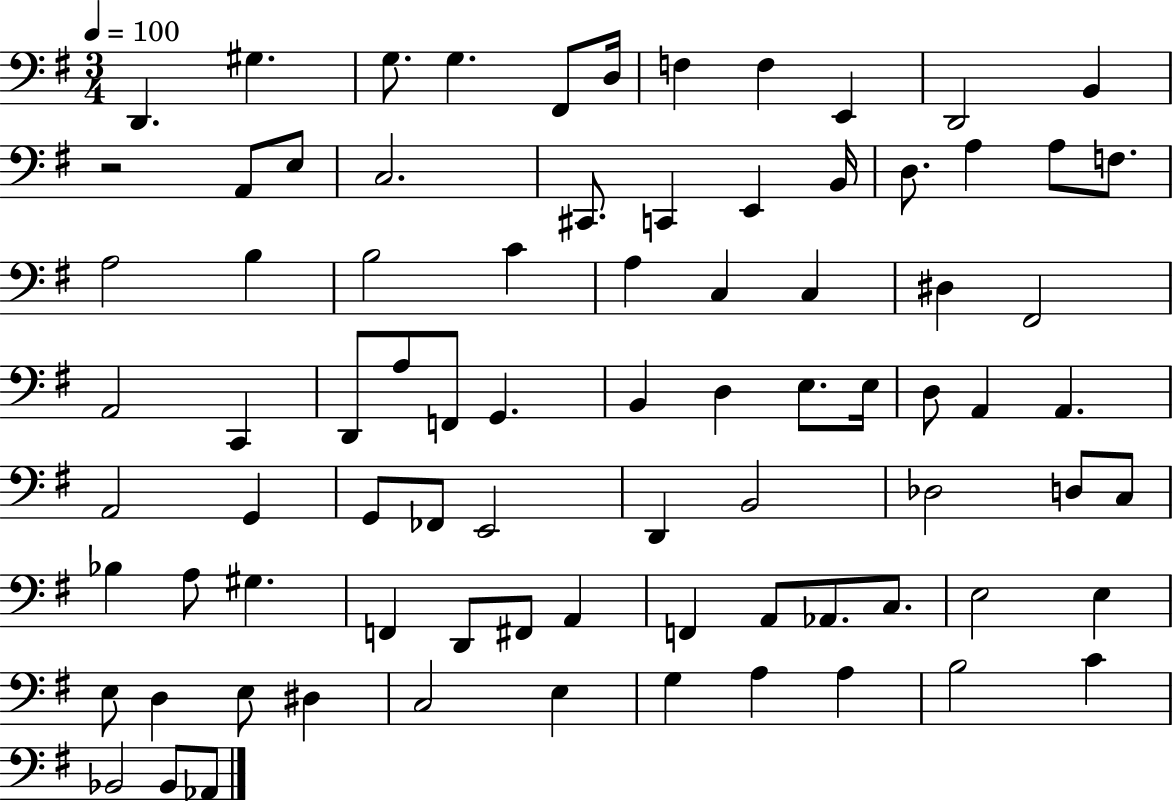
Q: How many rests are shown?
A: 1